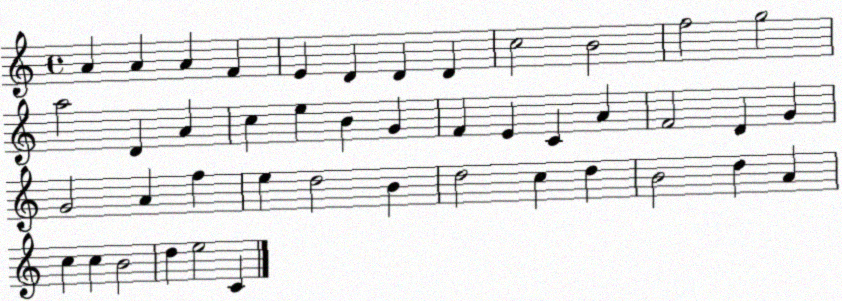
X:1
T:
M:C
L:1/8
K:C
A2 A2 A2 F2 | E2 D2 D2 D2 | c4 B4 | f4 g4 |
a4 D2 A2 | c2 e2 B2 G2 | F2 E2 C2 A2 | F4 D2 G2 |
G4 A2 f2 | e2 d4 B2 | d4 c2 d2 | B4 d2 A2 |
c2 c2 B4 | d2 e4 C2 |]